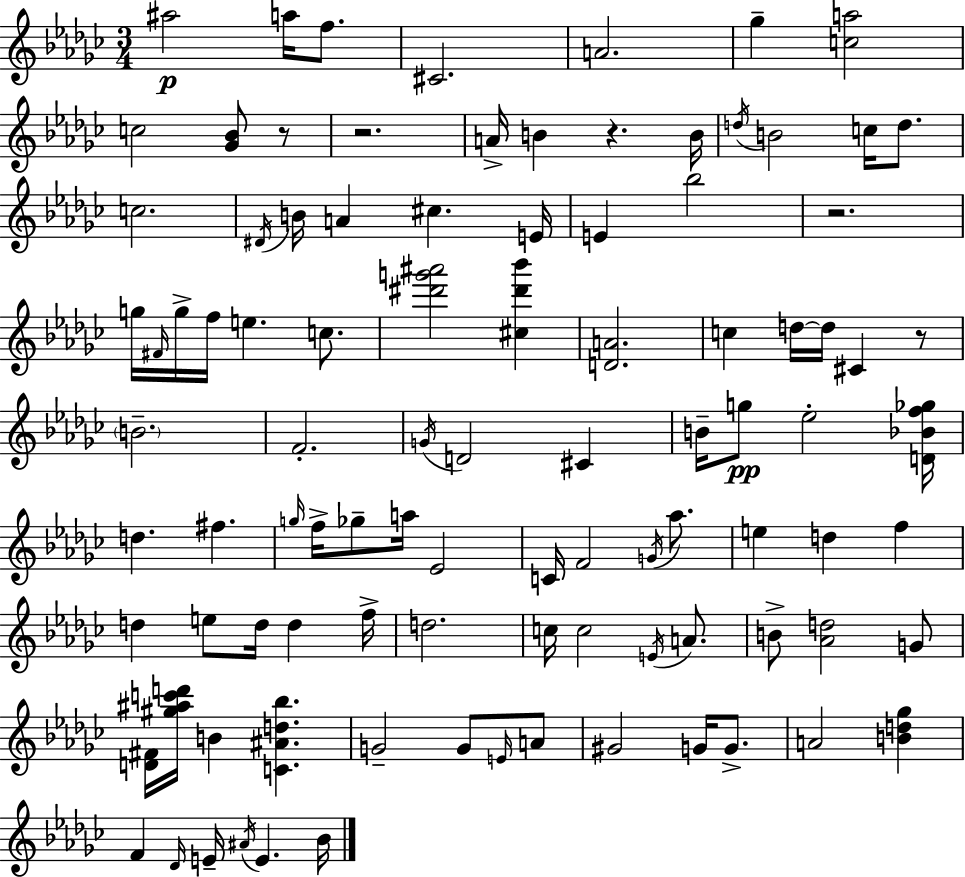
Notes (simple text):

A#5/h A5/s F5/e. C#4/h. A4/h. Gb5/q [C5,A5]/h C5/h [Gb4,Bb4]/e R/e R/h. A4/s B4/q R/q. B4/s {D5/s} B4/h C5/s D5/e. C5/h. {D#4/s} B4/s A4/q C#5/q. E4/s E4/q Bb5/h R/h. G5/s {F#4/s} G5/s F5/s E5/q. C5/e. [D#6,G6,A#6]/h [C#5,D#6,Bb6]/q [D4,A4]/h. C5/q D5/s D5/s C#4/q R/e B4/h. F4/h. {G4/s} D4/h C#4/q B4/s G5/e Eb5/h [D4,Bb4,F5,Gb5]/s D5/q. F#5/q. {G5/s} F5/s Gb5/e A5/s Eb4/h C4/s F4/h {G4/s} Ab5/e. E5/q D5/q F5/q D5/q E5/e D5/s D5/q F5/s D5/h. C5/s C5/h {E4/s} A4/e. B4/e [Ab4,D5]/h G4/e [D4,F#4]/s [G#5,A#5,C6,D6]/s B4/q [C4,A#4,D5,Bb5]/q. G4/h G4/e {E4/s} A4/e G#4/h G4/s G4/e. A4/h [B4,D5,Gb5]/q F4/q {Db4/s} E4/s {A#4/s} E4/q. Bb4/s